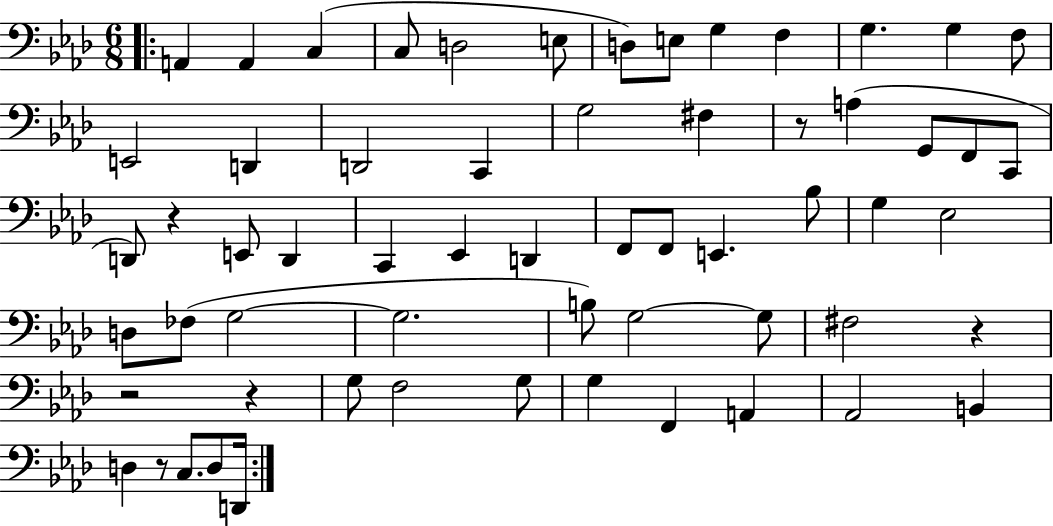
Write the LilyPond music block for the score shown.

{
  \clef bass
  \numericTimeSignature
  \time 6/8
  \key aes \major
  \repeat volta 2 { \bar ".|:" a,4 a,4 c4( | c8 d2 e8 | d8) e8 g4 f4 | g4. g4 f8 | \break e,2 d,4 | d,2 c,4 | g2 fis4 | r8 a4( g,8 f,8 c,8 | \break d,8) r4 e,8 d,4 | c,4 ees,4 d,4 | f,8 f,8 e,4. bes8 | g4 ees2 | \break d8 fes8( g2~ | g2. | b8) g2~ g8 | fis2 r4 | \break r2 r4 | g8 f2 g8 | g4 f,4 a,4 | aes,2 b,4 | \break d4 r8 c8. d8 d,16 | }
}